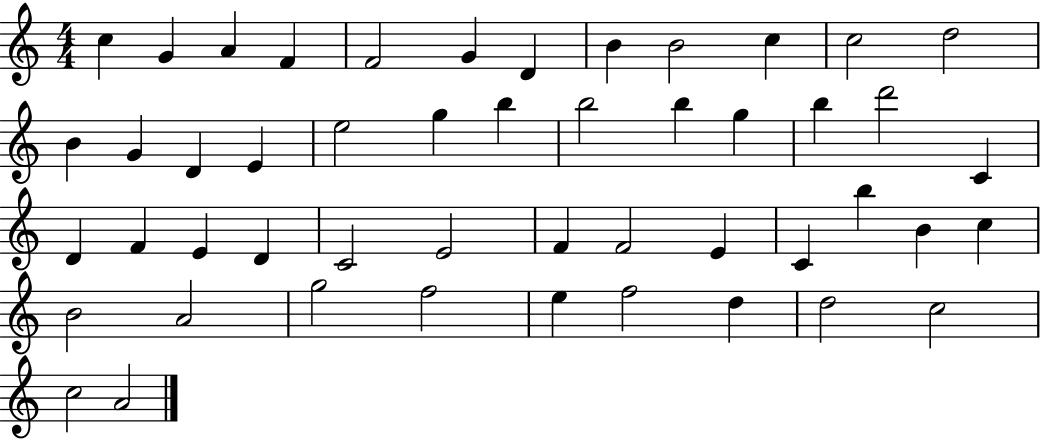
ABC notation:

X:1
T:
M:4/4
L:1/8
K:C
c2 G2 A2 F2 | F4 G2 D2 | B2 B4 c2 | c4 d4 |
B2 G2 D2 E2 | e4 g2 b2 | b4 b2 g2 | b2 d'4 C2 |
D2 F2 E2 D2 | C4 E4 | F2 F4 E2 | C2 b2 B2 c2 |
B4 A4 | g4 f4 | e2 f4 d2 | d4 c4 |
c4 A4 |]